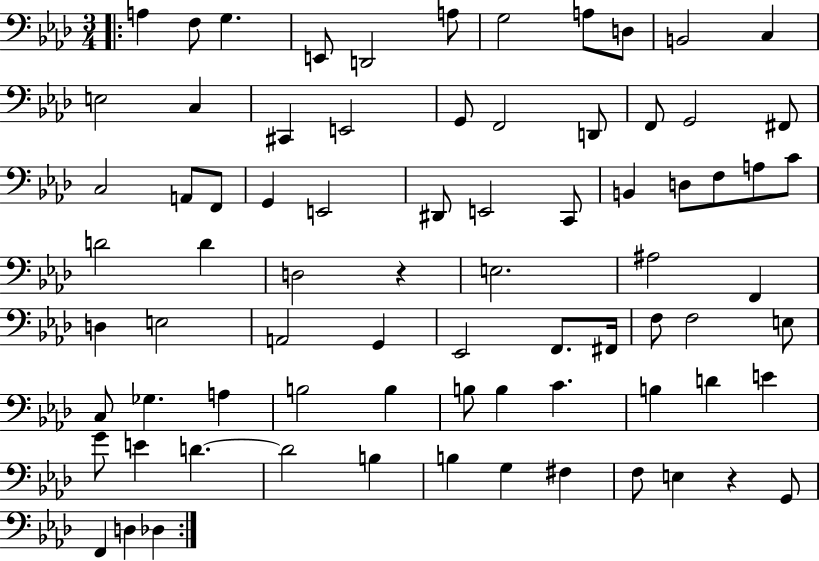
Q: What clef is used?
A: bass